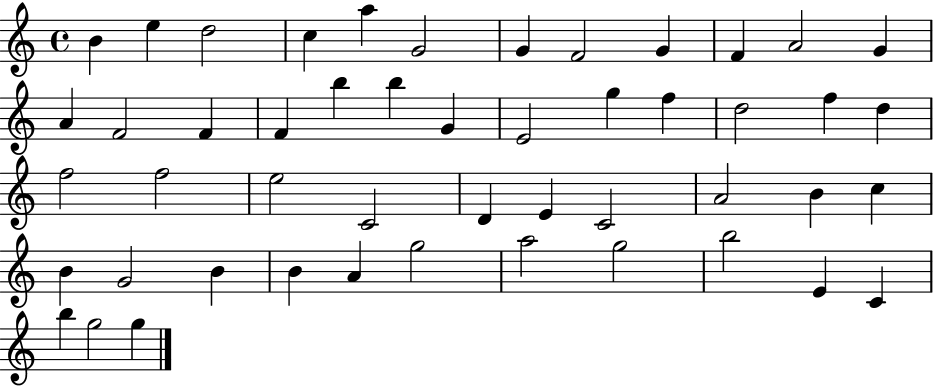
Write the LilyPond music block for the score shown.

{
  \clef treble
  \time 4/4
  \defaultTimeSignature
  \key c \major
  b'4 e''4 d''2 | c''4 a''4 g'2 | g'4 f'2 g'4 | f'4 a'2 g'4 | \break a'4 f'2 f'4 | f'4 b''4 b''4 g'4 | e'2 g''4 f''4 | d''2 f''4 d''4 | \break f''2 f''2 | e''2 c'2 | d'4 e'4 c'2 | a'2 b'4 c''4 | \break b'4 g'2 b'4 | b'4 a'4 g''2 | a''2 g''2 | b''2 e'4 c'4 | \break b''4 g''2 g''4 | \bar "|."
}